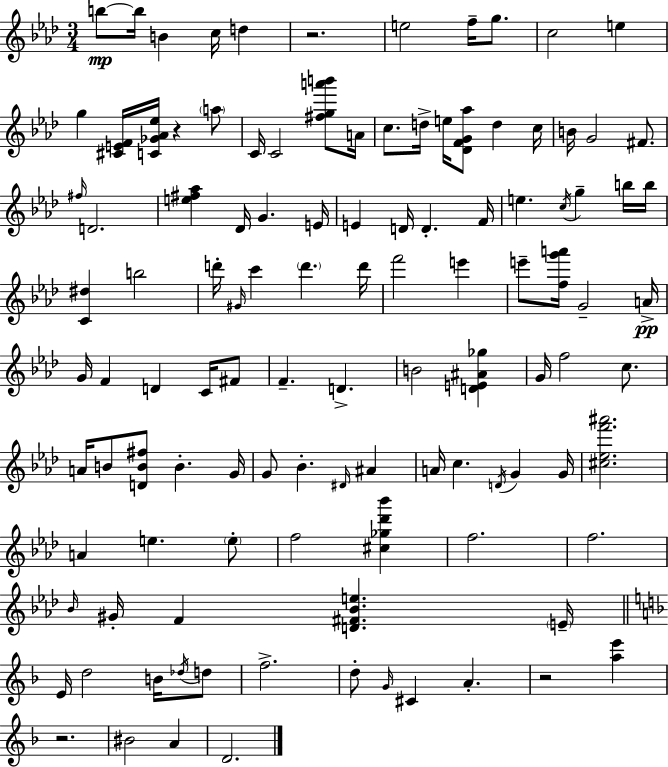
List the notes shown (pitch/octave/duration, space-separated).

B5/e B5/s B4/q C5/s D5/q R/h. E5/h F5/s G5/e. C5/h E5/q G5/q [C#4,E4,F4]/s [C4,Gb4,Ab4,Eb5]/s R/q A5/e C4/s C4/h [F#5,G5,A6,B6]/e A4/s C5/e. D5/s E5/s [Db4,F4,G4,Ab5]/e D5/q C5/s B4/s G4/h F#4/e. {F#5/s} D4/h. [E5,F#5,Ab5]/q Db4/s G4/q. E4/s E4/q D4/s D4/q. F4/s E5/q. {C5/s} G5/q B5/s B5/s [C4,D#5]/q B5/h D6/s {G#4/s} C6/q D6/q. D6/s F6/h E6/q E6/e [F5,G6,A6]/s G4/h A4/s G4/s F4/q D4/q C4/s F#4/e F4/q. D4/q. B4/h [D4,E4,A#4,Gb5]/q G4/s F5/h C5/e. A4/s B4/e [D4,B4,F#5]/e B4/q. G4/s G4/e Bb4/q. {D#4/s} A#4/q A4/s C5/q. {D4/s} G4/q G4/s [C#5,Eb5,F6,A#6]/h. A4/q E5/q. E5/e F5/h [C#5,Gb5,Db6,Bb6]/q F5/h. F5/h. {Bb4/s} G#4/s F4/q [D4,F#4,Bb4,E5]/q. E4/s E4/s D5/h B4/s {Db5/s} D5/e F5/h. D5/e {G4/s} C#4/q A4/q. R/h [A5,E6]/q R/h. B#4/h A4/q D4/h.